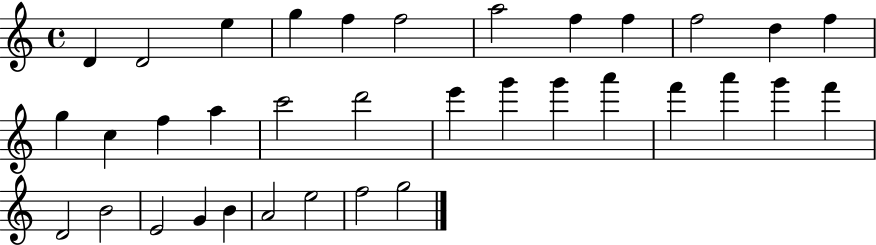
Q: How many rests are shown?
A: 0